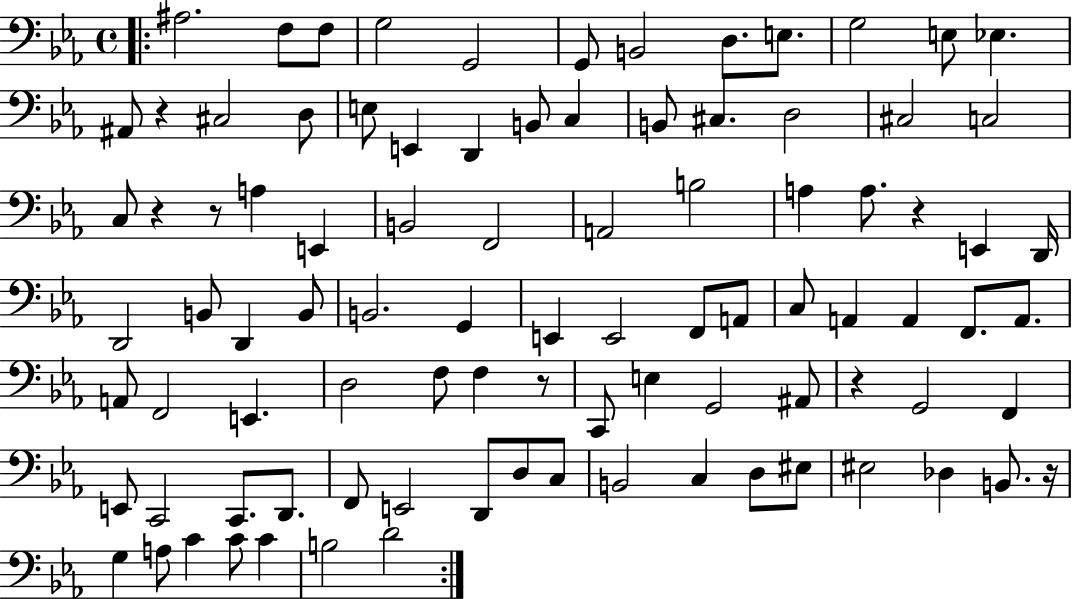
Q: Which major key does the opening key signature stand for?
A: Eb major